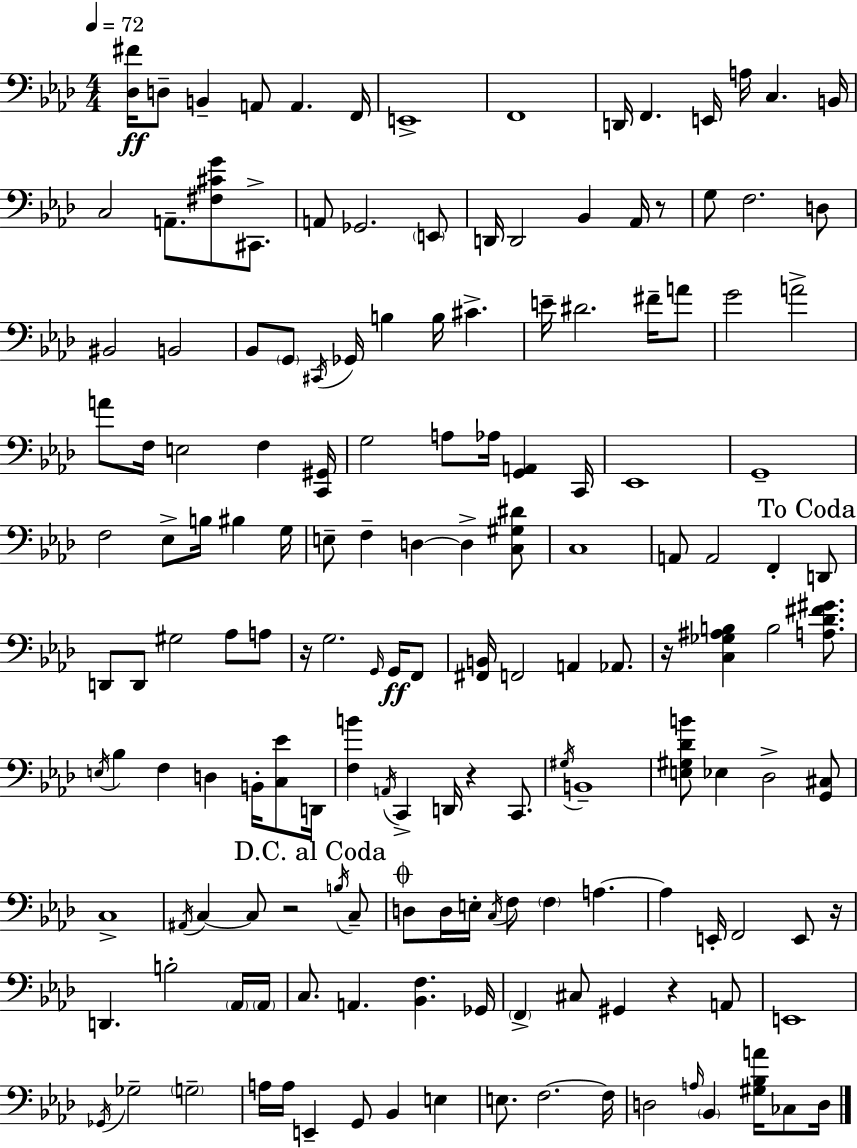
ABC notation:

X:1
T:
M:4/4
L:1/8
Q:1/4=72
K:Ab clef=bass
!ff![D,^F]/2 !tenuto!=D, !tenuto!=B,,2 =A,, =A,,3 =F,,/2 | !accent!=E,,8 | F,,8 | =D,,/2 F,,3 =E,,/2 =A,/2 C,3 =B,,/2 |
C,4 !tenuto!=A,,3/2 [^F,^CG] !accent!^C,,3/2 | =A,, _G,,6 =E,, | =D,,/2 =D,,4 B,,2 A,,/2 z | G, F,6 =D, |
^B,,4 =B,,4 | B,, G,, {/^C,,/2} _G,,/2 =B,2 =B,/2 !accent!^C3 | !tenuto!=E/2 ^D6 !tenuto!^F/2 =A | G4 !accent!=A4 |
=A F,/2 =E,4 F,2 [C,,^G,,]/2 | G,4 =A, _A,/2 [G,,=A,,]2 C,,/2 | E,,8 | !tenuto!G,,8 |
F,4 !accent!E, =B,/2 ^B,2 G,/2 | !tenuto!=E, !tenuto!F,2 =D,2- !accent!=D,2 [C,^G,^D] | C,8 | =A,, =A,,4 .F,,2 =D,, "^To Coda"|
=D,, =D,, ^G,4 A, =A, | z/2 G,6 {G,,/2} !ff!G,,/2 F,, | [^F,,=B,,]/2 =F,,4 =A,,2 _A,,3/2 | z/2 [C,_G,^A,=B,]2 =B,4 [=A,D^F^G]3/2 |
{/=E,/2} B,2 F,2 =D,2 .=B,,/2 [C,_E] =D,,/2 | [F,=B]2 {/=A,,/2} !accent!C,,2 =D,,/2 z2 C,,3/2 | {/^G,/2} !tenuto!=B,,8 | [=E,^G,D=B] _E,2 !accent!D,4 [=G,,^C,] |
!accent!C,8 | {/^A,,/2} C,2- C, z4 {/=B,/2} !tenuto!C, "^D.C. al Coda"| !coda!=D, =D,/2 .=E,/2 {/C,/2} F, F,2 =A,3- | =A,2 .=E,,/2 F,,4 =E,, z/2 |
=D,,3 .=B,4 A,,/2 A,,/2 | C,3/2 =A,,3 [B,,F,]3 _G,,/2 | !accent!F,,2 ^C, ^G,,2 z2 =A,, | =E,,8 |
{/_G,,/2} !tenuto!_G,4 !tenuto!=G,4 | =A,/2 =A,/2 !tenuto!=E,,2 G,, B,,2 =E,2 | =E,3/2 F,6- F,/2 | =D,4 {=A,/2} B,,2 [^G,B,=A]/2 _C, =D,/2 |]